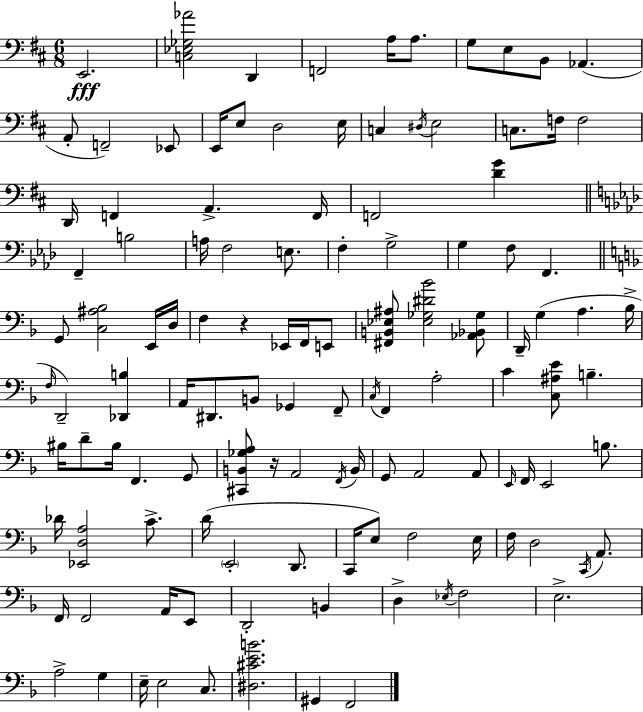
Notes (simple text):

E2/h. [C3,Eb3,Gb3,Ab4]/h D2/q F2/h A3/s A3/e. G3/e E3/e B2/e Ab2/q. A2/e F2/h Eb2/e E2/s E3/e D3/h E3/s C3/q {D#3/s} E3/h C3/e. F3/s F3/h D2/s F2/q A2/q. F2/s F2/h [D4,G4]/q F2/q B3/h A3/s F3/h E3/e. F3/q G3/h G3/q F3/e F2/q. G2/e [C3,A#3,Bb3]/h E2/s D3/s F3/q R/q Eb2/s F2/s E2/e [F#2,B2,Eb3,A#3]/e [Eb3,Gb3,D#4,Bb4]/h [Ab2,Bb2,Gb3]/e D2/s G3/q A3/q. Bb3/s {F3/s} D2/h [Db2,B3]/q A2/s D#2/e. B2/e Gb2/q F2/e {C3/s} F2/q A3/h C4/q [C3,A#3,E4]/e B3/q. B#3/s D4/e B#3/s F2/q. G2/e [C#2,B2,Gb3,A3]/e R/s A2/h {F2/s} B2/s G2/e A2/h A2/e {E2/s} F2/s E2/h B3/e. Db4/s [Eb2,D3,A3]/h C4/e. D4/s E2/h D2/e. C2/s E3/e F3/h E3/s F3/s D3/h {C2/s} A2/e. F2/s F2/h A2/s E2/e D2/h B2/q D3/q {Eb3/s} F3/h E3/h. A3/h G3/q E3/s E3/h C3/e. [D#3,C#4,E4,B4]/h. G#2/q F2/h